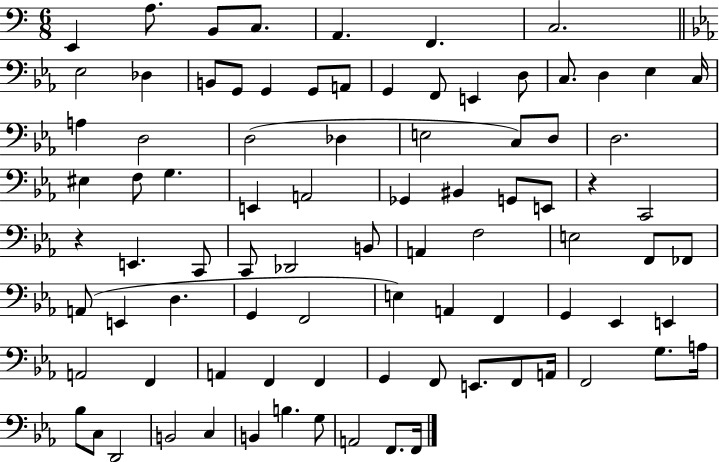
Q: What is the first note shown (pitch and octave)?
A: E2